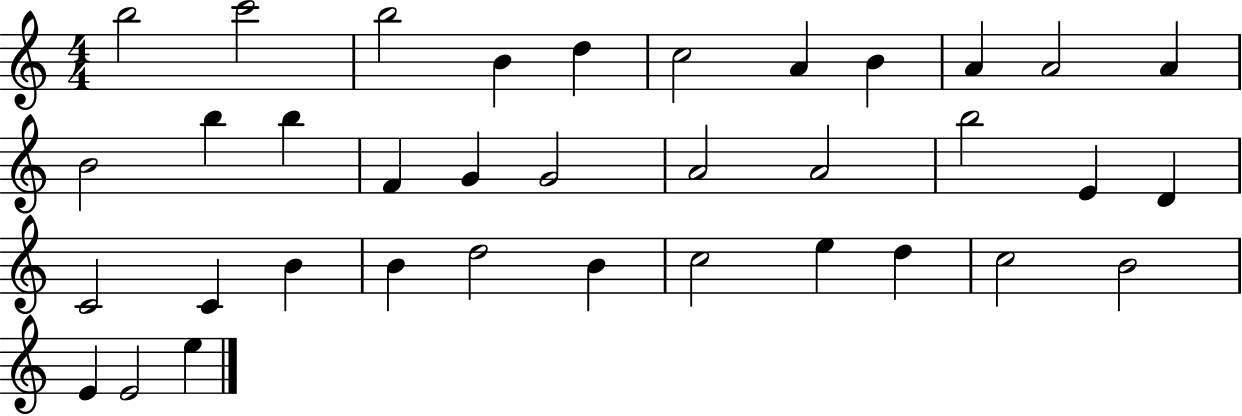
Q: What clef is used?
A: treble